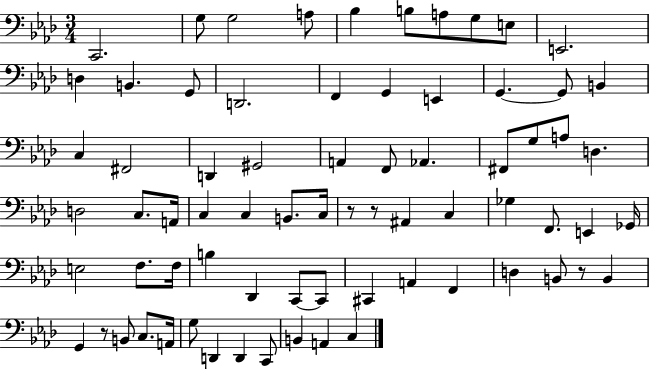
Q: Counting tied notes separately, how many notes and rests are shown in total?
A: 72